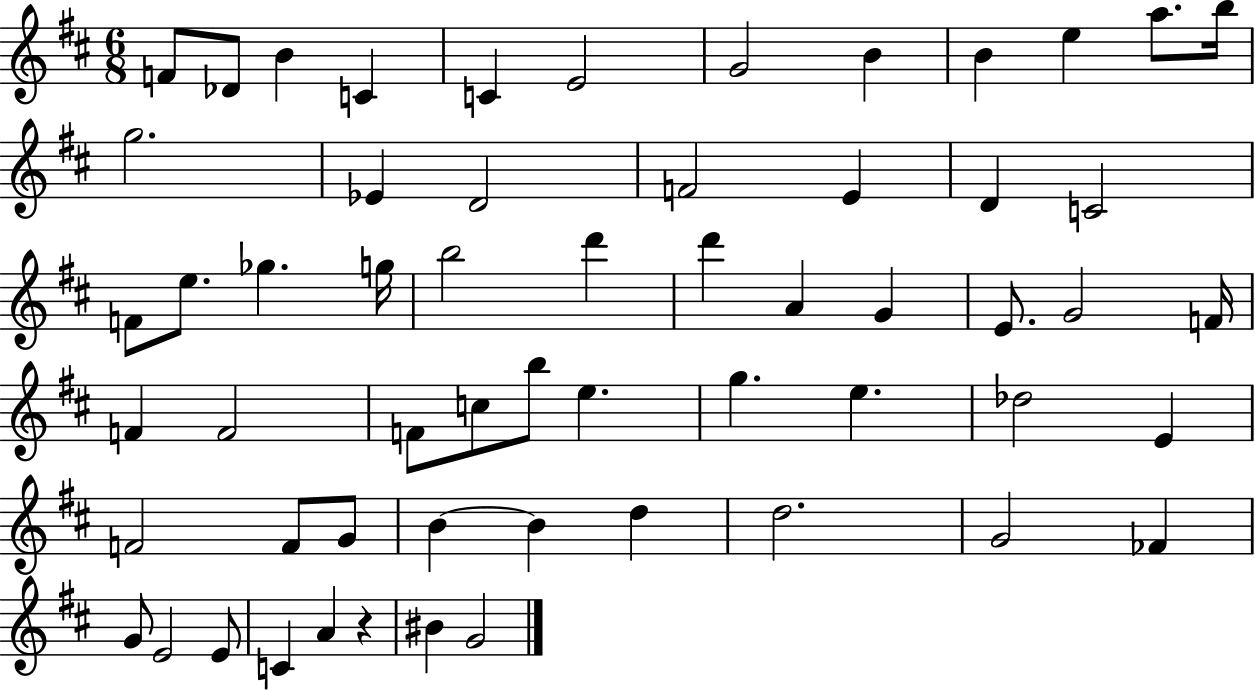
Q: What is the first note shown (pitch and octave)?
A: F4